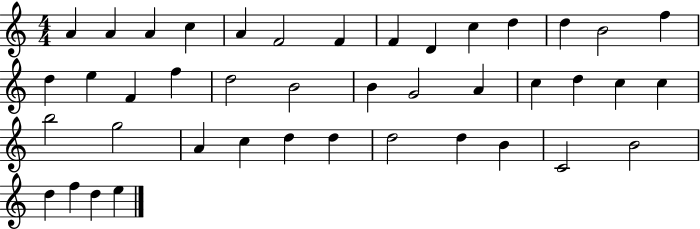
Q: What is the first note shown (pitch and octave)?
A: A4